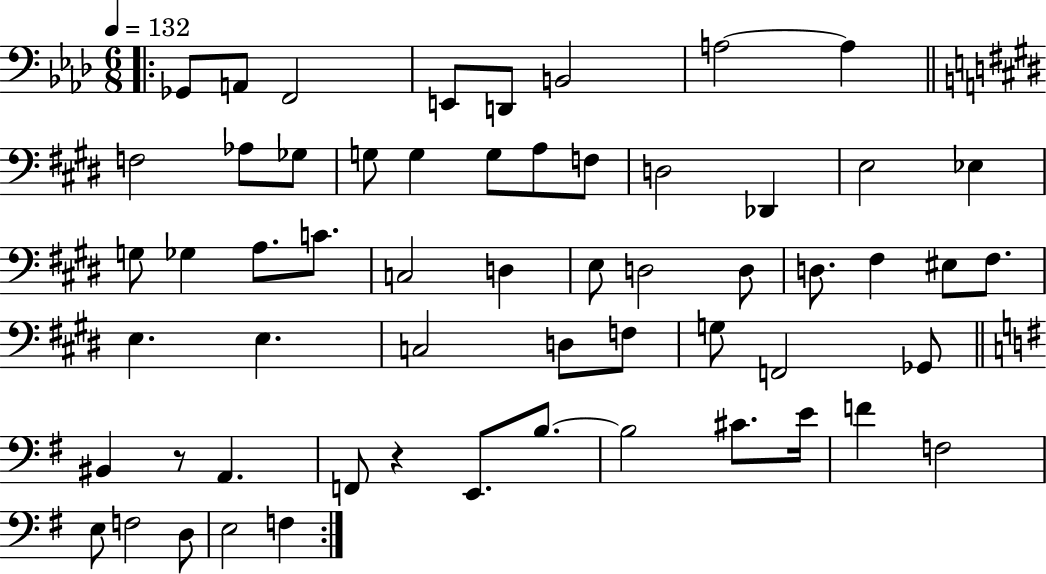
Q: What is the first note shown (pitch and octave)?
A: Gb2